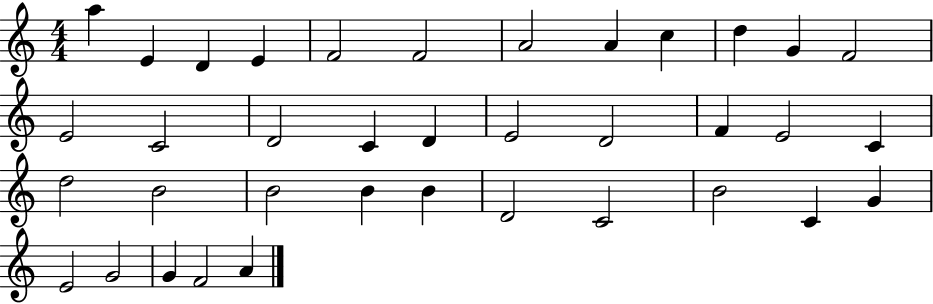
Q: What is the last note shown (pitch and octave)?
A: A4